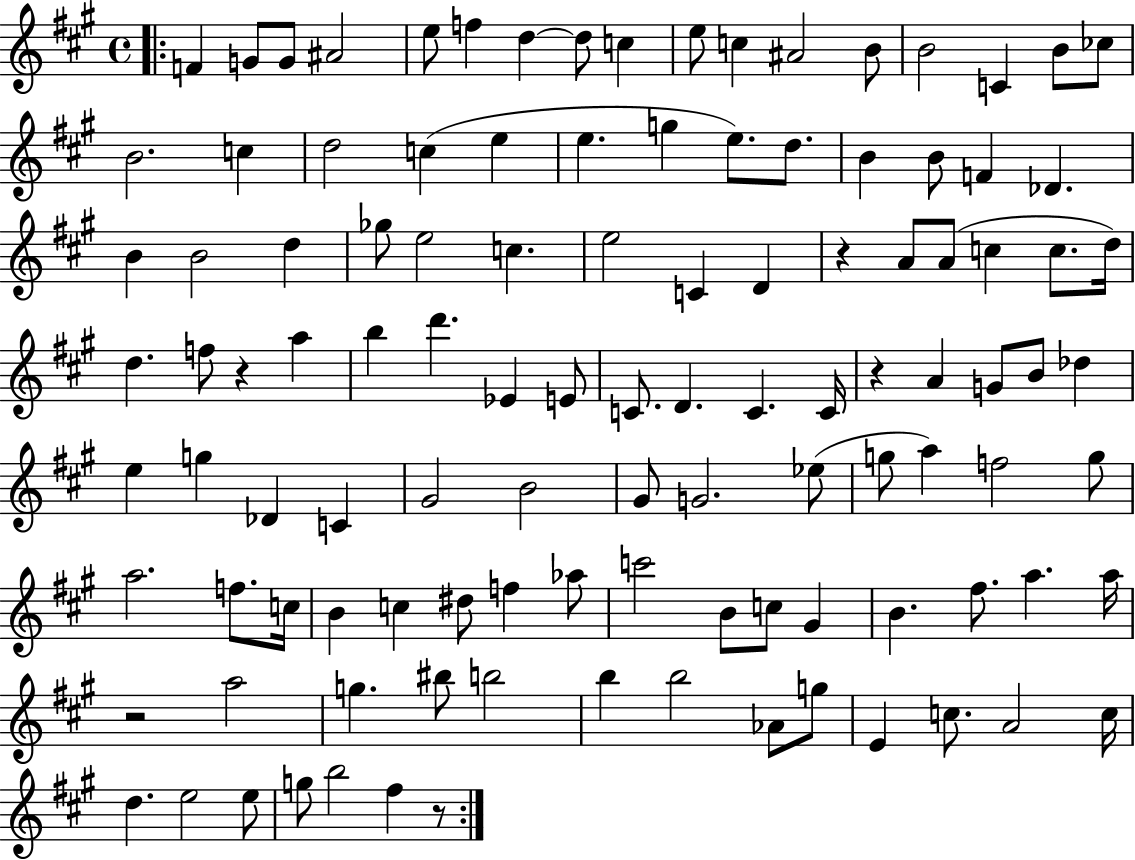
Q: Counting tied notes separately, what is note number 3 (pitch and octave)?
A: G4